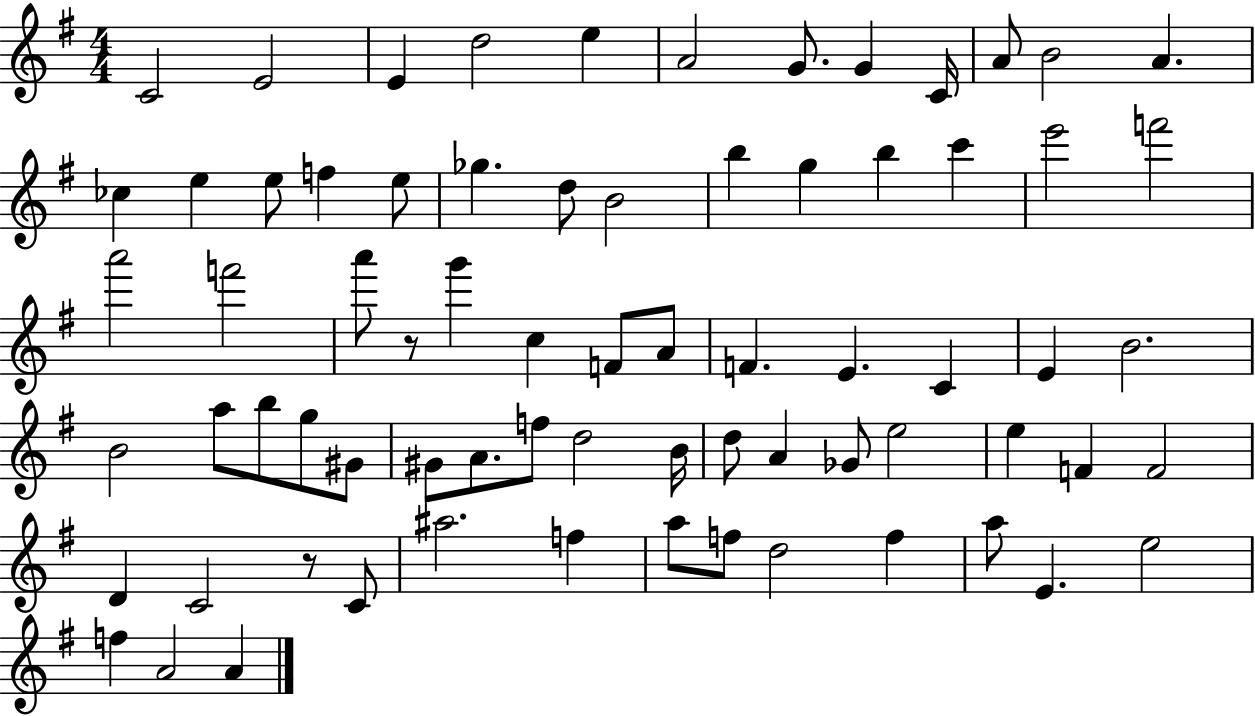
{
  \clef treble
  \numericTimeSignature
  \time 4/4
  \key g \major
  c'2 e'2 | e'4 d''2 e''4 | a'2 g'8. g'4 c'16 | a'8 b'2 a'4. | \break ces''4 e''4 e''8 f''4 e''8 | ges''4. d''8 b'2 | b''4 g''4 b''4 c'''4 | e'''2 f'''2 | \break a'''2 f'''2 | a'''8 r8 g'''4 c''4 f'8 a'8 | f'4. e'4. c'4 | e'4 b'2. | \break b'2 a''8 b''8 g''8 gis'8 | gis'8 a'8. f''8 d''2 b'16 | d''8 a'4 ges'8 e''2 | e''4 f'4 f'2 | \break d'4 c'2 r8 c'8 | ais''2. f''4 | a''8 f''8 d''2 f''4 | a''8 e'4. e''2 | \break f''4 a'2 a'4 | \bar "|."
}